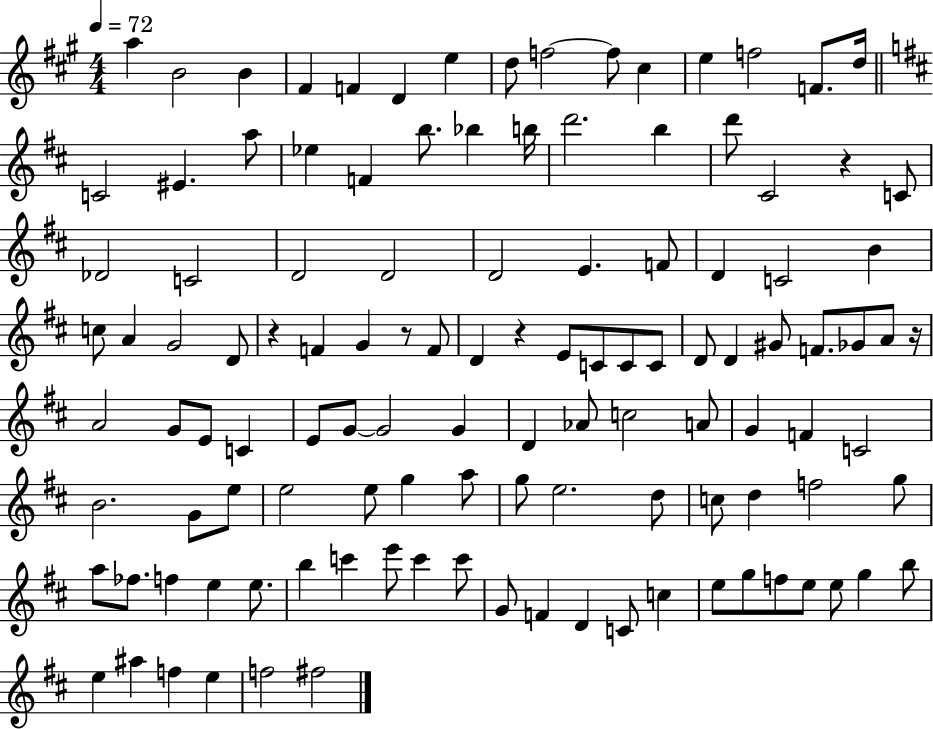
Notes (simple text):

A5/q B4/h B4/q F#4/q F4/q D4/q E5/q D5/e F5/h F5/e C#5/q E5/q F5/h F4/e. D5/s C4/h E#4/q. A5/e Eb5/q F4/q B5/e. Bb5/q B5/s D6/h. B5/q D6/e C#4/h R/q C4/e Db4/h C4/h D4/h D4/h D4/h E4/q. F4/e D4/q C4/h B4/q C5/e A4/q G4/h D4/e R/q F4/q G4/q R/e F4/e D4/q R/q E4/e C4/e C4/e C4/e D4/e D4/q G#4/e F4/e. Gb4/e A4/e R/s A4/h G4/e E4/e C4/q E4/e G4/e G4/h G4/q D4/q Ab4/e C5/h A4/e G4/q F4/q C4/h B4/h. G4/e E5/e E5/h E5/e G5/q A5/e G5/e E5/h. D5/e C5/e D5/q F5/h G5/e A5/e Fb5/e. F5/q E5/q E5/e. B5/q C6/q E6/e C6/q C6/e G4/e F4/q D4/q C4/e C5/q E5/e G5/e F5/e E5/e E5/e G5/q B5/e E5/q A#5/q F5/q E5/q F5/h F#5/h